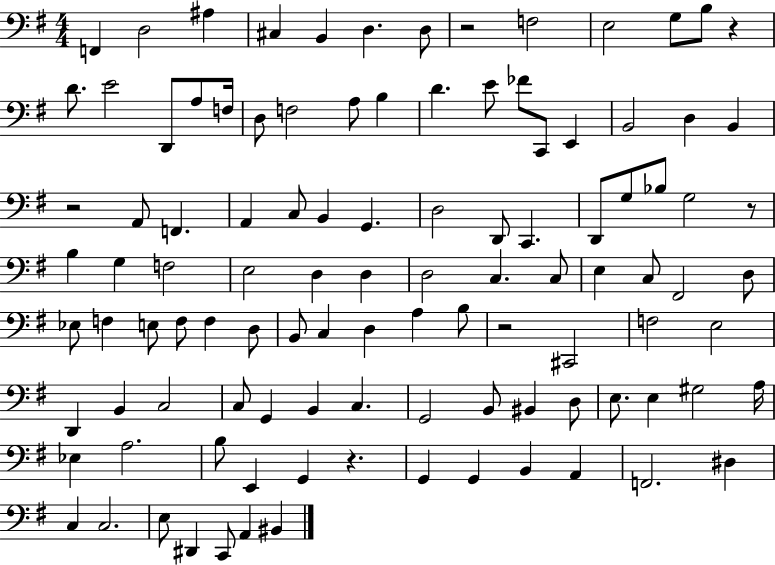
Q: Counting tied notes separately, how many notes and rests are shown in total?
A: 107